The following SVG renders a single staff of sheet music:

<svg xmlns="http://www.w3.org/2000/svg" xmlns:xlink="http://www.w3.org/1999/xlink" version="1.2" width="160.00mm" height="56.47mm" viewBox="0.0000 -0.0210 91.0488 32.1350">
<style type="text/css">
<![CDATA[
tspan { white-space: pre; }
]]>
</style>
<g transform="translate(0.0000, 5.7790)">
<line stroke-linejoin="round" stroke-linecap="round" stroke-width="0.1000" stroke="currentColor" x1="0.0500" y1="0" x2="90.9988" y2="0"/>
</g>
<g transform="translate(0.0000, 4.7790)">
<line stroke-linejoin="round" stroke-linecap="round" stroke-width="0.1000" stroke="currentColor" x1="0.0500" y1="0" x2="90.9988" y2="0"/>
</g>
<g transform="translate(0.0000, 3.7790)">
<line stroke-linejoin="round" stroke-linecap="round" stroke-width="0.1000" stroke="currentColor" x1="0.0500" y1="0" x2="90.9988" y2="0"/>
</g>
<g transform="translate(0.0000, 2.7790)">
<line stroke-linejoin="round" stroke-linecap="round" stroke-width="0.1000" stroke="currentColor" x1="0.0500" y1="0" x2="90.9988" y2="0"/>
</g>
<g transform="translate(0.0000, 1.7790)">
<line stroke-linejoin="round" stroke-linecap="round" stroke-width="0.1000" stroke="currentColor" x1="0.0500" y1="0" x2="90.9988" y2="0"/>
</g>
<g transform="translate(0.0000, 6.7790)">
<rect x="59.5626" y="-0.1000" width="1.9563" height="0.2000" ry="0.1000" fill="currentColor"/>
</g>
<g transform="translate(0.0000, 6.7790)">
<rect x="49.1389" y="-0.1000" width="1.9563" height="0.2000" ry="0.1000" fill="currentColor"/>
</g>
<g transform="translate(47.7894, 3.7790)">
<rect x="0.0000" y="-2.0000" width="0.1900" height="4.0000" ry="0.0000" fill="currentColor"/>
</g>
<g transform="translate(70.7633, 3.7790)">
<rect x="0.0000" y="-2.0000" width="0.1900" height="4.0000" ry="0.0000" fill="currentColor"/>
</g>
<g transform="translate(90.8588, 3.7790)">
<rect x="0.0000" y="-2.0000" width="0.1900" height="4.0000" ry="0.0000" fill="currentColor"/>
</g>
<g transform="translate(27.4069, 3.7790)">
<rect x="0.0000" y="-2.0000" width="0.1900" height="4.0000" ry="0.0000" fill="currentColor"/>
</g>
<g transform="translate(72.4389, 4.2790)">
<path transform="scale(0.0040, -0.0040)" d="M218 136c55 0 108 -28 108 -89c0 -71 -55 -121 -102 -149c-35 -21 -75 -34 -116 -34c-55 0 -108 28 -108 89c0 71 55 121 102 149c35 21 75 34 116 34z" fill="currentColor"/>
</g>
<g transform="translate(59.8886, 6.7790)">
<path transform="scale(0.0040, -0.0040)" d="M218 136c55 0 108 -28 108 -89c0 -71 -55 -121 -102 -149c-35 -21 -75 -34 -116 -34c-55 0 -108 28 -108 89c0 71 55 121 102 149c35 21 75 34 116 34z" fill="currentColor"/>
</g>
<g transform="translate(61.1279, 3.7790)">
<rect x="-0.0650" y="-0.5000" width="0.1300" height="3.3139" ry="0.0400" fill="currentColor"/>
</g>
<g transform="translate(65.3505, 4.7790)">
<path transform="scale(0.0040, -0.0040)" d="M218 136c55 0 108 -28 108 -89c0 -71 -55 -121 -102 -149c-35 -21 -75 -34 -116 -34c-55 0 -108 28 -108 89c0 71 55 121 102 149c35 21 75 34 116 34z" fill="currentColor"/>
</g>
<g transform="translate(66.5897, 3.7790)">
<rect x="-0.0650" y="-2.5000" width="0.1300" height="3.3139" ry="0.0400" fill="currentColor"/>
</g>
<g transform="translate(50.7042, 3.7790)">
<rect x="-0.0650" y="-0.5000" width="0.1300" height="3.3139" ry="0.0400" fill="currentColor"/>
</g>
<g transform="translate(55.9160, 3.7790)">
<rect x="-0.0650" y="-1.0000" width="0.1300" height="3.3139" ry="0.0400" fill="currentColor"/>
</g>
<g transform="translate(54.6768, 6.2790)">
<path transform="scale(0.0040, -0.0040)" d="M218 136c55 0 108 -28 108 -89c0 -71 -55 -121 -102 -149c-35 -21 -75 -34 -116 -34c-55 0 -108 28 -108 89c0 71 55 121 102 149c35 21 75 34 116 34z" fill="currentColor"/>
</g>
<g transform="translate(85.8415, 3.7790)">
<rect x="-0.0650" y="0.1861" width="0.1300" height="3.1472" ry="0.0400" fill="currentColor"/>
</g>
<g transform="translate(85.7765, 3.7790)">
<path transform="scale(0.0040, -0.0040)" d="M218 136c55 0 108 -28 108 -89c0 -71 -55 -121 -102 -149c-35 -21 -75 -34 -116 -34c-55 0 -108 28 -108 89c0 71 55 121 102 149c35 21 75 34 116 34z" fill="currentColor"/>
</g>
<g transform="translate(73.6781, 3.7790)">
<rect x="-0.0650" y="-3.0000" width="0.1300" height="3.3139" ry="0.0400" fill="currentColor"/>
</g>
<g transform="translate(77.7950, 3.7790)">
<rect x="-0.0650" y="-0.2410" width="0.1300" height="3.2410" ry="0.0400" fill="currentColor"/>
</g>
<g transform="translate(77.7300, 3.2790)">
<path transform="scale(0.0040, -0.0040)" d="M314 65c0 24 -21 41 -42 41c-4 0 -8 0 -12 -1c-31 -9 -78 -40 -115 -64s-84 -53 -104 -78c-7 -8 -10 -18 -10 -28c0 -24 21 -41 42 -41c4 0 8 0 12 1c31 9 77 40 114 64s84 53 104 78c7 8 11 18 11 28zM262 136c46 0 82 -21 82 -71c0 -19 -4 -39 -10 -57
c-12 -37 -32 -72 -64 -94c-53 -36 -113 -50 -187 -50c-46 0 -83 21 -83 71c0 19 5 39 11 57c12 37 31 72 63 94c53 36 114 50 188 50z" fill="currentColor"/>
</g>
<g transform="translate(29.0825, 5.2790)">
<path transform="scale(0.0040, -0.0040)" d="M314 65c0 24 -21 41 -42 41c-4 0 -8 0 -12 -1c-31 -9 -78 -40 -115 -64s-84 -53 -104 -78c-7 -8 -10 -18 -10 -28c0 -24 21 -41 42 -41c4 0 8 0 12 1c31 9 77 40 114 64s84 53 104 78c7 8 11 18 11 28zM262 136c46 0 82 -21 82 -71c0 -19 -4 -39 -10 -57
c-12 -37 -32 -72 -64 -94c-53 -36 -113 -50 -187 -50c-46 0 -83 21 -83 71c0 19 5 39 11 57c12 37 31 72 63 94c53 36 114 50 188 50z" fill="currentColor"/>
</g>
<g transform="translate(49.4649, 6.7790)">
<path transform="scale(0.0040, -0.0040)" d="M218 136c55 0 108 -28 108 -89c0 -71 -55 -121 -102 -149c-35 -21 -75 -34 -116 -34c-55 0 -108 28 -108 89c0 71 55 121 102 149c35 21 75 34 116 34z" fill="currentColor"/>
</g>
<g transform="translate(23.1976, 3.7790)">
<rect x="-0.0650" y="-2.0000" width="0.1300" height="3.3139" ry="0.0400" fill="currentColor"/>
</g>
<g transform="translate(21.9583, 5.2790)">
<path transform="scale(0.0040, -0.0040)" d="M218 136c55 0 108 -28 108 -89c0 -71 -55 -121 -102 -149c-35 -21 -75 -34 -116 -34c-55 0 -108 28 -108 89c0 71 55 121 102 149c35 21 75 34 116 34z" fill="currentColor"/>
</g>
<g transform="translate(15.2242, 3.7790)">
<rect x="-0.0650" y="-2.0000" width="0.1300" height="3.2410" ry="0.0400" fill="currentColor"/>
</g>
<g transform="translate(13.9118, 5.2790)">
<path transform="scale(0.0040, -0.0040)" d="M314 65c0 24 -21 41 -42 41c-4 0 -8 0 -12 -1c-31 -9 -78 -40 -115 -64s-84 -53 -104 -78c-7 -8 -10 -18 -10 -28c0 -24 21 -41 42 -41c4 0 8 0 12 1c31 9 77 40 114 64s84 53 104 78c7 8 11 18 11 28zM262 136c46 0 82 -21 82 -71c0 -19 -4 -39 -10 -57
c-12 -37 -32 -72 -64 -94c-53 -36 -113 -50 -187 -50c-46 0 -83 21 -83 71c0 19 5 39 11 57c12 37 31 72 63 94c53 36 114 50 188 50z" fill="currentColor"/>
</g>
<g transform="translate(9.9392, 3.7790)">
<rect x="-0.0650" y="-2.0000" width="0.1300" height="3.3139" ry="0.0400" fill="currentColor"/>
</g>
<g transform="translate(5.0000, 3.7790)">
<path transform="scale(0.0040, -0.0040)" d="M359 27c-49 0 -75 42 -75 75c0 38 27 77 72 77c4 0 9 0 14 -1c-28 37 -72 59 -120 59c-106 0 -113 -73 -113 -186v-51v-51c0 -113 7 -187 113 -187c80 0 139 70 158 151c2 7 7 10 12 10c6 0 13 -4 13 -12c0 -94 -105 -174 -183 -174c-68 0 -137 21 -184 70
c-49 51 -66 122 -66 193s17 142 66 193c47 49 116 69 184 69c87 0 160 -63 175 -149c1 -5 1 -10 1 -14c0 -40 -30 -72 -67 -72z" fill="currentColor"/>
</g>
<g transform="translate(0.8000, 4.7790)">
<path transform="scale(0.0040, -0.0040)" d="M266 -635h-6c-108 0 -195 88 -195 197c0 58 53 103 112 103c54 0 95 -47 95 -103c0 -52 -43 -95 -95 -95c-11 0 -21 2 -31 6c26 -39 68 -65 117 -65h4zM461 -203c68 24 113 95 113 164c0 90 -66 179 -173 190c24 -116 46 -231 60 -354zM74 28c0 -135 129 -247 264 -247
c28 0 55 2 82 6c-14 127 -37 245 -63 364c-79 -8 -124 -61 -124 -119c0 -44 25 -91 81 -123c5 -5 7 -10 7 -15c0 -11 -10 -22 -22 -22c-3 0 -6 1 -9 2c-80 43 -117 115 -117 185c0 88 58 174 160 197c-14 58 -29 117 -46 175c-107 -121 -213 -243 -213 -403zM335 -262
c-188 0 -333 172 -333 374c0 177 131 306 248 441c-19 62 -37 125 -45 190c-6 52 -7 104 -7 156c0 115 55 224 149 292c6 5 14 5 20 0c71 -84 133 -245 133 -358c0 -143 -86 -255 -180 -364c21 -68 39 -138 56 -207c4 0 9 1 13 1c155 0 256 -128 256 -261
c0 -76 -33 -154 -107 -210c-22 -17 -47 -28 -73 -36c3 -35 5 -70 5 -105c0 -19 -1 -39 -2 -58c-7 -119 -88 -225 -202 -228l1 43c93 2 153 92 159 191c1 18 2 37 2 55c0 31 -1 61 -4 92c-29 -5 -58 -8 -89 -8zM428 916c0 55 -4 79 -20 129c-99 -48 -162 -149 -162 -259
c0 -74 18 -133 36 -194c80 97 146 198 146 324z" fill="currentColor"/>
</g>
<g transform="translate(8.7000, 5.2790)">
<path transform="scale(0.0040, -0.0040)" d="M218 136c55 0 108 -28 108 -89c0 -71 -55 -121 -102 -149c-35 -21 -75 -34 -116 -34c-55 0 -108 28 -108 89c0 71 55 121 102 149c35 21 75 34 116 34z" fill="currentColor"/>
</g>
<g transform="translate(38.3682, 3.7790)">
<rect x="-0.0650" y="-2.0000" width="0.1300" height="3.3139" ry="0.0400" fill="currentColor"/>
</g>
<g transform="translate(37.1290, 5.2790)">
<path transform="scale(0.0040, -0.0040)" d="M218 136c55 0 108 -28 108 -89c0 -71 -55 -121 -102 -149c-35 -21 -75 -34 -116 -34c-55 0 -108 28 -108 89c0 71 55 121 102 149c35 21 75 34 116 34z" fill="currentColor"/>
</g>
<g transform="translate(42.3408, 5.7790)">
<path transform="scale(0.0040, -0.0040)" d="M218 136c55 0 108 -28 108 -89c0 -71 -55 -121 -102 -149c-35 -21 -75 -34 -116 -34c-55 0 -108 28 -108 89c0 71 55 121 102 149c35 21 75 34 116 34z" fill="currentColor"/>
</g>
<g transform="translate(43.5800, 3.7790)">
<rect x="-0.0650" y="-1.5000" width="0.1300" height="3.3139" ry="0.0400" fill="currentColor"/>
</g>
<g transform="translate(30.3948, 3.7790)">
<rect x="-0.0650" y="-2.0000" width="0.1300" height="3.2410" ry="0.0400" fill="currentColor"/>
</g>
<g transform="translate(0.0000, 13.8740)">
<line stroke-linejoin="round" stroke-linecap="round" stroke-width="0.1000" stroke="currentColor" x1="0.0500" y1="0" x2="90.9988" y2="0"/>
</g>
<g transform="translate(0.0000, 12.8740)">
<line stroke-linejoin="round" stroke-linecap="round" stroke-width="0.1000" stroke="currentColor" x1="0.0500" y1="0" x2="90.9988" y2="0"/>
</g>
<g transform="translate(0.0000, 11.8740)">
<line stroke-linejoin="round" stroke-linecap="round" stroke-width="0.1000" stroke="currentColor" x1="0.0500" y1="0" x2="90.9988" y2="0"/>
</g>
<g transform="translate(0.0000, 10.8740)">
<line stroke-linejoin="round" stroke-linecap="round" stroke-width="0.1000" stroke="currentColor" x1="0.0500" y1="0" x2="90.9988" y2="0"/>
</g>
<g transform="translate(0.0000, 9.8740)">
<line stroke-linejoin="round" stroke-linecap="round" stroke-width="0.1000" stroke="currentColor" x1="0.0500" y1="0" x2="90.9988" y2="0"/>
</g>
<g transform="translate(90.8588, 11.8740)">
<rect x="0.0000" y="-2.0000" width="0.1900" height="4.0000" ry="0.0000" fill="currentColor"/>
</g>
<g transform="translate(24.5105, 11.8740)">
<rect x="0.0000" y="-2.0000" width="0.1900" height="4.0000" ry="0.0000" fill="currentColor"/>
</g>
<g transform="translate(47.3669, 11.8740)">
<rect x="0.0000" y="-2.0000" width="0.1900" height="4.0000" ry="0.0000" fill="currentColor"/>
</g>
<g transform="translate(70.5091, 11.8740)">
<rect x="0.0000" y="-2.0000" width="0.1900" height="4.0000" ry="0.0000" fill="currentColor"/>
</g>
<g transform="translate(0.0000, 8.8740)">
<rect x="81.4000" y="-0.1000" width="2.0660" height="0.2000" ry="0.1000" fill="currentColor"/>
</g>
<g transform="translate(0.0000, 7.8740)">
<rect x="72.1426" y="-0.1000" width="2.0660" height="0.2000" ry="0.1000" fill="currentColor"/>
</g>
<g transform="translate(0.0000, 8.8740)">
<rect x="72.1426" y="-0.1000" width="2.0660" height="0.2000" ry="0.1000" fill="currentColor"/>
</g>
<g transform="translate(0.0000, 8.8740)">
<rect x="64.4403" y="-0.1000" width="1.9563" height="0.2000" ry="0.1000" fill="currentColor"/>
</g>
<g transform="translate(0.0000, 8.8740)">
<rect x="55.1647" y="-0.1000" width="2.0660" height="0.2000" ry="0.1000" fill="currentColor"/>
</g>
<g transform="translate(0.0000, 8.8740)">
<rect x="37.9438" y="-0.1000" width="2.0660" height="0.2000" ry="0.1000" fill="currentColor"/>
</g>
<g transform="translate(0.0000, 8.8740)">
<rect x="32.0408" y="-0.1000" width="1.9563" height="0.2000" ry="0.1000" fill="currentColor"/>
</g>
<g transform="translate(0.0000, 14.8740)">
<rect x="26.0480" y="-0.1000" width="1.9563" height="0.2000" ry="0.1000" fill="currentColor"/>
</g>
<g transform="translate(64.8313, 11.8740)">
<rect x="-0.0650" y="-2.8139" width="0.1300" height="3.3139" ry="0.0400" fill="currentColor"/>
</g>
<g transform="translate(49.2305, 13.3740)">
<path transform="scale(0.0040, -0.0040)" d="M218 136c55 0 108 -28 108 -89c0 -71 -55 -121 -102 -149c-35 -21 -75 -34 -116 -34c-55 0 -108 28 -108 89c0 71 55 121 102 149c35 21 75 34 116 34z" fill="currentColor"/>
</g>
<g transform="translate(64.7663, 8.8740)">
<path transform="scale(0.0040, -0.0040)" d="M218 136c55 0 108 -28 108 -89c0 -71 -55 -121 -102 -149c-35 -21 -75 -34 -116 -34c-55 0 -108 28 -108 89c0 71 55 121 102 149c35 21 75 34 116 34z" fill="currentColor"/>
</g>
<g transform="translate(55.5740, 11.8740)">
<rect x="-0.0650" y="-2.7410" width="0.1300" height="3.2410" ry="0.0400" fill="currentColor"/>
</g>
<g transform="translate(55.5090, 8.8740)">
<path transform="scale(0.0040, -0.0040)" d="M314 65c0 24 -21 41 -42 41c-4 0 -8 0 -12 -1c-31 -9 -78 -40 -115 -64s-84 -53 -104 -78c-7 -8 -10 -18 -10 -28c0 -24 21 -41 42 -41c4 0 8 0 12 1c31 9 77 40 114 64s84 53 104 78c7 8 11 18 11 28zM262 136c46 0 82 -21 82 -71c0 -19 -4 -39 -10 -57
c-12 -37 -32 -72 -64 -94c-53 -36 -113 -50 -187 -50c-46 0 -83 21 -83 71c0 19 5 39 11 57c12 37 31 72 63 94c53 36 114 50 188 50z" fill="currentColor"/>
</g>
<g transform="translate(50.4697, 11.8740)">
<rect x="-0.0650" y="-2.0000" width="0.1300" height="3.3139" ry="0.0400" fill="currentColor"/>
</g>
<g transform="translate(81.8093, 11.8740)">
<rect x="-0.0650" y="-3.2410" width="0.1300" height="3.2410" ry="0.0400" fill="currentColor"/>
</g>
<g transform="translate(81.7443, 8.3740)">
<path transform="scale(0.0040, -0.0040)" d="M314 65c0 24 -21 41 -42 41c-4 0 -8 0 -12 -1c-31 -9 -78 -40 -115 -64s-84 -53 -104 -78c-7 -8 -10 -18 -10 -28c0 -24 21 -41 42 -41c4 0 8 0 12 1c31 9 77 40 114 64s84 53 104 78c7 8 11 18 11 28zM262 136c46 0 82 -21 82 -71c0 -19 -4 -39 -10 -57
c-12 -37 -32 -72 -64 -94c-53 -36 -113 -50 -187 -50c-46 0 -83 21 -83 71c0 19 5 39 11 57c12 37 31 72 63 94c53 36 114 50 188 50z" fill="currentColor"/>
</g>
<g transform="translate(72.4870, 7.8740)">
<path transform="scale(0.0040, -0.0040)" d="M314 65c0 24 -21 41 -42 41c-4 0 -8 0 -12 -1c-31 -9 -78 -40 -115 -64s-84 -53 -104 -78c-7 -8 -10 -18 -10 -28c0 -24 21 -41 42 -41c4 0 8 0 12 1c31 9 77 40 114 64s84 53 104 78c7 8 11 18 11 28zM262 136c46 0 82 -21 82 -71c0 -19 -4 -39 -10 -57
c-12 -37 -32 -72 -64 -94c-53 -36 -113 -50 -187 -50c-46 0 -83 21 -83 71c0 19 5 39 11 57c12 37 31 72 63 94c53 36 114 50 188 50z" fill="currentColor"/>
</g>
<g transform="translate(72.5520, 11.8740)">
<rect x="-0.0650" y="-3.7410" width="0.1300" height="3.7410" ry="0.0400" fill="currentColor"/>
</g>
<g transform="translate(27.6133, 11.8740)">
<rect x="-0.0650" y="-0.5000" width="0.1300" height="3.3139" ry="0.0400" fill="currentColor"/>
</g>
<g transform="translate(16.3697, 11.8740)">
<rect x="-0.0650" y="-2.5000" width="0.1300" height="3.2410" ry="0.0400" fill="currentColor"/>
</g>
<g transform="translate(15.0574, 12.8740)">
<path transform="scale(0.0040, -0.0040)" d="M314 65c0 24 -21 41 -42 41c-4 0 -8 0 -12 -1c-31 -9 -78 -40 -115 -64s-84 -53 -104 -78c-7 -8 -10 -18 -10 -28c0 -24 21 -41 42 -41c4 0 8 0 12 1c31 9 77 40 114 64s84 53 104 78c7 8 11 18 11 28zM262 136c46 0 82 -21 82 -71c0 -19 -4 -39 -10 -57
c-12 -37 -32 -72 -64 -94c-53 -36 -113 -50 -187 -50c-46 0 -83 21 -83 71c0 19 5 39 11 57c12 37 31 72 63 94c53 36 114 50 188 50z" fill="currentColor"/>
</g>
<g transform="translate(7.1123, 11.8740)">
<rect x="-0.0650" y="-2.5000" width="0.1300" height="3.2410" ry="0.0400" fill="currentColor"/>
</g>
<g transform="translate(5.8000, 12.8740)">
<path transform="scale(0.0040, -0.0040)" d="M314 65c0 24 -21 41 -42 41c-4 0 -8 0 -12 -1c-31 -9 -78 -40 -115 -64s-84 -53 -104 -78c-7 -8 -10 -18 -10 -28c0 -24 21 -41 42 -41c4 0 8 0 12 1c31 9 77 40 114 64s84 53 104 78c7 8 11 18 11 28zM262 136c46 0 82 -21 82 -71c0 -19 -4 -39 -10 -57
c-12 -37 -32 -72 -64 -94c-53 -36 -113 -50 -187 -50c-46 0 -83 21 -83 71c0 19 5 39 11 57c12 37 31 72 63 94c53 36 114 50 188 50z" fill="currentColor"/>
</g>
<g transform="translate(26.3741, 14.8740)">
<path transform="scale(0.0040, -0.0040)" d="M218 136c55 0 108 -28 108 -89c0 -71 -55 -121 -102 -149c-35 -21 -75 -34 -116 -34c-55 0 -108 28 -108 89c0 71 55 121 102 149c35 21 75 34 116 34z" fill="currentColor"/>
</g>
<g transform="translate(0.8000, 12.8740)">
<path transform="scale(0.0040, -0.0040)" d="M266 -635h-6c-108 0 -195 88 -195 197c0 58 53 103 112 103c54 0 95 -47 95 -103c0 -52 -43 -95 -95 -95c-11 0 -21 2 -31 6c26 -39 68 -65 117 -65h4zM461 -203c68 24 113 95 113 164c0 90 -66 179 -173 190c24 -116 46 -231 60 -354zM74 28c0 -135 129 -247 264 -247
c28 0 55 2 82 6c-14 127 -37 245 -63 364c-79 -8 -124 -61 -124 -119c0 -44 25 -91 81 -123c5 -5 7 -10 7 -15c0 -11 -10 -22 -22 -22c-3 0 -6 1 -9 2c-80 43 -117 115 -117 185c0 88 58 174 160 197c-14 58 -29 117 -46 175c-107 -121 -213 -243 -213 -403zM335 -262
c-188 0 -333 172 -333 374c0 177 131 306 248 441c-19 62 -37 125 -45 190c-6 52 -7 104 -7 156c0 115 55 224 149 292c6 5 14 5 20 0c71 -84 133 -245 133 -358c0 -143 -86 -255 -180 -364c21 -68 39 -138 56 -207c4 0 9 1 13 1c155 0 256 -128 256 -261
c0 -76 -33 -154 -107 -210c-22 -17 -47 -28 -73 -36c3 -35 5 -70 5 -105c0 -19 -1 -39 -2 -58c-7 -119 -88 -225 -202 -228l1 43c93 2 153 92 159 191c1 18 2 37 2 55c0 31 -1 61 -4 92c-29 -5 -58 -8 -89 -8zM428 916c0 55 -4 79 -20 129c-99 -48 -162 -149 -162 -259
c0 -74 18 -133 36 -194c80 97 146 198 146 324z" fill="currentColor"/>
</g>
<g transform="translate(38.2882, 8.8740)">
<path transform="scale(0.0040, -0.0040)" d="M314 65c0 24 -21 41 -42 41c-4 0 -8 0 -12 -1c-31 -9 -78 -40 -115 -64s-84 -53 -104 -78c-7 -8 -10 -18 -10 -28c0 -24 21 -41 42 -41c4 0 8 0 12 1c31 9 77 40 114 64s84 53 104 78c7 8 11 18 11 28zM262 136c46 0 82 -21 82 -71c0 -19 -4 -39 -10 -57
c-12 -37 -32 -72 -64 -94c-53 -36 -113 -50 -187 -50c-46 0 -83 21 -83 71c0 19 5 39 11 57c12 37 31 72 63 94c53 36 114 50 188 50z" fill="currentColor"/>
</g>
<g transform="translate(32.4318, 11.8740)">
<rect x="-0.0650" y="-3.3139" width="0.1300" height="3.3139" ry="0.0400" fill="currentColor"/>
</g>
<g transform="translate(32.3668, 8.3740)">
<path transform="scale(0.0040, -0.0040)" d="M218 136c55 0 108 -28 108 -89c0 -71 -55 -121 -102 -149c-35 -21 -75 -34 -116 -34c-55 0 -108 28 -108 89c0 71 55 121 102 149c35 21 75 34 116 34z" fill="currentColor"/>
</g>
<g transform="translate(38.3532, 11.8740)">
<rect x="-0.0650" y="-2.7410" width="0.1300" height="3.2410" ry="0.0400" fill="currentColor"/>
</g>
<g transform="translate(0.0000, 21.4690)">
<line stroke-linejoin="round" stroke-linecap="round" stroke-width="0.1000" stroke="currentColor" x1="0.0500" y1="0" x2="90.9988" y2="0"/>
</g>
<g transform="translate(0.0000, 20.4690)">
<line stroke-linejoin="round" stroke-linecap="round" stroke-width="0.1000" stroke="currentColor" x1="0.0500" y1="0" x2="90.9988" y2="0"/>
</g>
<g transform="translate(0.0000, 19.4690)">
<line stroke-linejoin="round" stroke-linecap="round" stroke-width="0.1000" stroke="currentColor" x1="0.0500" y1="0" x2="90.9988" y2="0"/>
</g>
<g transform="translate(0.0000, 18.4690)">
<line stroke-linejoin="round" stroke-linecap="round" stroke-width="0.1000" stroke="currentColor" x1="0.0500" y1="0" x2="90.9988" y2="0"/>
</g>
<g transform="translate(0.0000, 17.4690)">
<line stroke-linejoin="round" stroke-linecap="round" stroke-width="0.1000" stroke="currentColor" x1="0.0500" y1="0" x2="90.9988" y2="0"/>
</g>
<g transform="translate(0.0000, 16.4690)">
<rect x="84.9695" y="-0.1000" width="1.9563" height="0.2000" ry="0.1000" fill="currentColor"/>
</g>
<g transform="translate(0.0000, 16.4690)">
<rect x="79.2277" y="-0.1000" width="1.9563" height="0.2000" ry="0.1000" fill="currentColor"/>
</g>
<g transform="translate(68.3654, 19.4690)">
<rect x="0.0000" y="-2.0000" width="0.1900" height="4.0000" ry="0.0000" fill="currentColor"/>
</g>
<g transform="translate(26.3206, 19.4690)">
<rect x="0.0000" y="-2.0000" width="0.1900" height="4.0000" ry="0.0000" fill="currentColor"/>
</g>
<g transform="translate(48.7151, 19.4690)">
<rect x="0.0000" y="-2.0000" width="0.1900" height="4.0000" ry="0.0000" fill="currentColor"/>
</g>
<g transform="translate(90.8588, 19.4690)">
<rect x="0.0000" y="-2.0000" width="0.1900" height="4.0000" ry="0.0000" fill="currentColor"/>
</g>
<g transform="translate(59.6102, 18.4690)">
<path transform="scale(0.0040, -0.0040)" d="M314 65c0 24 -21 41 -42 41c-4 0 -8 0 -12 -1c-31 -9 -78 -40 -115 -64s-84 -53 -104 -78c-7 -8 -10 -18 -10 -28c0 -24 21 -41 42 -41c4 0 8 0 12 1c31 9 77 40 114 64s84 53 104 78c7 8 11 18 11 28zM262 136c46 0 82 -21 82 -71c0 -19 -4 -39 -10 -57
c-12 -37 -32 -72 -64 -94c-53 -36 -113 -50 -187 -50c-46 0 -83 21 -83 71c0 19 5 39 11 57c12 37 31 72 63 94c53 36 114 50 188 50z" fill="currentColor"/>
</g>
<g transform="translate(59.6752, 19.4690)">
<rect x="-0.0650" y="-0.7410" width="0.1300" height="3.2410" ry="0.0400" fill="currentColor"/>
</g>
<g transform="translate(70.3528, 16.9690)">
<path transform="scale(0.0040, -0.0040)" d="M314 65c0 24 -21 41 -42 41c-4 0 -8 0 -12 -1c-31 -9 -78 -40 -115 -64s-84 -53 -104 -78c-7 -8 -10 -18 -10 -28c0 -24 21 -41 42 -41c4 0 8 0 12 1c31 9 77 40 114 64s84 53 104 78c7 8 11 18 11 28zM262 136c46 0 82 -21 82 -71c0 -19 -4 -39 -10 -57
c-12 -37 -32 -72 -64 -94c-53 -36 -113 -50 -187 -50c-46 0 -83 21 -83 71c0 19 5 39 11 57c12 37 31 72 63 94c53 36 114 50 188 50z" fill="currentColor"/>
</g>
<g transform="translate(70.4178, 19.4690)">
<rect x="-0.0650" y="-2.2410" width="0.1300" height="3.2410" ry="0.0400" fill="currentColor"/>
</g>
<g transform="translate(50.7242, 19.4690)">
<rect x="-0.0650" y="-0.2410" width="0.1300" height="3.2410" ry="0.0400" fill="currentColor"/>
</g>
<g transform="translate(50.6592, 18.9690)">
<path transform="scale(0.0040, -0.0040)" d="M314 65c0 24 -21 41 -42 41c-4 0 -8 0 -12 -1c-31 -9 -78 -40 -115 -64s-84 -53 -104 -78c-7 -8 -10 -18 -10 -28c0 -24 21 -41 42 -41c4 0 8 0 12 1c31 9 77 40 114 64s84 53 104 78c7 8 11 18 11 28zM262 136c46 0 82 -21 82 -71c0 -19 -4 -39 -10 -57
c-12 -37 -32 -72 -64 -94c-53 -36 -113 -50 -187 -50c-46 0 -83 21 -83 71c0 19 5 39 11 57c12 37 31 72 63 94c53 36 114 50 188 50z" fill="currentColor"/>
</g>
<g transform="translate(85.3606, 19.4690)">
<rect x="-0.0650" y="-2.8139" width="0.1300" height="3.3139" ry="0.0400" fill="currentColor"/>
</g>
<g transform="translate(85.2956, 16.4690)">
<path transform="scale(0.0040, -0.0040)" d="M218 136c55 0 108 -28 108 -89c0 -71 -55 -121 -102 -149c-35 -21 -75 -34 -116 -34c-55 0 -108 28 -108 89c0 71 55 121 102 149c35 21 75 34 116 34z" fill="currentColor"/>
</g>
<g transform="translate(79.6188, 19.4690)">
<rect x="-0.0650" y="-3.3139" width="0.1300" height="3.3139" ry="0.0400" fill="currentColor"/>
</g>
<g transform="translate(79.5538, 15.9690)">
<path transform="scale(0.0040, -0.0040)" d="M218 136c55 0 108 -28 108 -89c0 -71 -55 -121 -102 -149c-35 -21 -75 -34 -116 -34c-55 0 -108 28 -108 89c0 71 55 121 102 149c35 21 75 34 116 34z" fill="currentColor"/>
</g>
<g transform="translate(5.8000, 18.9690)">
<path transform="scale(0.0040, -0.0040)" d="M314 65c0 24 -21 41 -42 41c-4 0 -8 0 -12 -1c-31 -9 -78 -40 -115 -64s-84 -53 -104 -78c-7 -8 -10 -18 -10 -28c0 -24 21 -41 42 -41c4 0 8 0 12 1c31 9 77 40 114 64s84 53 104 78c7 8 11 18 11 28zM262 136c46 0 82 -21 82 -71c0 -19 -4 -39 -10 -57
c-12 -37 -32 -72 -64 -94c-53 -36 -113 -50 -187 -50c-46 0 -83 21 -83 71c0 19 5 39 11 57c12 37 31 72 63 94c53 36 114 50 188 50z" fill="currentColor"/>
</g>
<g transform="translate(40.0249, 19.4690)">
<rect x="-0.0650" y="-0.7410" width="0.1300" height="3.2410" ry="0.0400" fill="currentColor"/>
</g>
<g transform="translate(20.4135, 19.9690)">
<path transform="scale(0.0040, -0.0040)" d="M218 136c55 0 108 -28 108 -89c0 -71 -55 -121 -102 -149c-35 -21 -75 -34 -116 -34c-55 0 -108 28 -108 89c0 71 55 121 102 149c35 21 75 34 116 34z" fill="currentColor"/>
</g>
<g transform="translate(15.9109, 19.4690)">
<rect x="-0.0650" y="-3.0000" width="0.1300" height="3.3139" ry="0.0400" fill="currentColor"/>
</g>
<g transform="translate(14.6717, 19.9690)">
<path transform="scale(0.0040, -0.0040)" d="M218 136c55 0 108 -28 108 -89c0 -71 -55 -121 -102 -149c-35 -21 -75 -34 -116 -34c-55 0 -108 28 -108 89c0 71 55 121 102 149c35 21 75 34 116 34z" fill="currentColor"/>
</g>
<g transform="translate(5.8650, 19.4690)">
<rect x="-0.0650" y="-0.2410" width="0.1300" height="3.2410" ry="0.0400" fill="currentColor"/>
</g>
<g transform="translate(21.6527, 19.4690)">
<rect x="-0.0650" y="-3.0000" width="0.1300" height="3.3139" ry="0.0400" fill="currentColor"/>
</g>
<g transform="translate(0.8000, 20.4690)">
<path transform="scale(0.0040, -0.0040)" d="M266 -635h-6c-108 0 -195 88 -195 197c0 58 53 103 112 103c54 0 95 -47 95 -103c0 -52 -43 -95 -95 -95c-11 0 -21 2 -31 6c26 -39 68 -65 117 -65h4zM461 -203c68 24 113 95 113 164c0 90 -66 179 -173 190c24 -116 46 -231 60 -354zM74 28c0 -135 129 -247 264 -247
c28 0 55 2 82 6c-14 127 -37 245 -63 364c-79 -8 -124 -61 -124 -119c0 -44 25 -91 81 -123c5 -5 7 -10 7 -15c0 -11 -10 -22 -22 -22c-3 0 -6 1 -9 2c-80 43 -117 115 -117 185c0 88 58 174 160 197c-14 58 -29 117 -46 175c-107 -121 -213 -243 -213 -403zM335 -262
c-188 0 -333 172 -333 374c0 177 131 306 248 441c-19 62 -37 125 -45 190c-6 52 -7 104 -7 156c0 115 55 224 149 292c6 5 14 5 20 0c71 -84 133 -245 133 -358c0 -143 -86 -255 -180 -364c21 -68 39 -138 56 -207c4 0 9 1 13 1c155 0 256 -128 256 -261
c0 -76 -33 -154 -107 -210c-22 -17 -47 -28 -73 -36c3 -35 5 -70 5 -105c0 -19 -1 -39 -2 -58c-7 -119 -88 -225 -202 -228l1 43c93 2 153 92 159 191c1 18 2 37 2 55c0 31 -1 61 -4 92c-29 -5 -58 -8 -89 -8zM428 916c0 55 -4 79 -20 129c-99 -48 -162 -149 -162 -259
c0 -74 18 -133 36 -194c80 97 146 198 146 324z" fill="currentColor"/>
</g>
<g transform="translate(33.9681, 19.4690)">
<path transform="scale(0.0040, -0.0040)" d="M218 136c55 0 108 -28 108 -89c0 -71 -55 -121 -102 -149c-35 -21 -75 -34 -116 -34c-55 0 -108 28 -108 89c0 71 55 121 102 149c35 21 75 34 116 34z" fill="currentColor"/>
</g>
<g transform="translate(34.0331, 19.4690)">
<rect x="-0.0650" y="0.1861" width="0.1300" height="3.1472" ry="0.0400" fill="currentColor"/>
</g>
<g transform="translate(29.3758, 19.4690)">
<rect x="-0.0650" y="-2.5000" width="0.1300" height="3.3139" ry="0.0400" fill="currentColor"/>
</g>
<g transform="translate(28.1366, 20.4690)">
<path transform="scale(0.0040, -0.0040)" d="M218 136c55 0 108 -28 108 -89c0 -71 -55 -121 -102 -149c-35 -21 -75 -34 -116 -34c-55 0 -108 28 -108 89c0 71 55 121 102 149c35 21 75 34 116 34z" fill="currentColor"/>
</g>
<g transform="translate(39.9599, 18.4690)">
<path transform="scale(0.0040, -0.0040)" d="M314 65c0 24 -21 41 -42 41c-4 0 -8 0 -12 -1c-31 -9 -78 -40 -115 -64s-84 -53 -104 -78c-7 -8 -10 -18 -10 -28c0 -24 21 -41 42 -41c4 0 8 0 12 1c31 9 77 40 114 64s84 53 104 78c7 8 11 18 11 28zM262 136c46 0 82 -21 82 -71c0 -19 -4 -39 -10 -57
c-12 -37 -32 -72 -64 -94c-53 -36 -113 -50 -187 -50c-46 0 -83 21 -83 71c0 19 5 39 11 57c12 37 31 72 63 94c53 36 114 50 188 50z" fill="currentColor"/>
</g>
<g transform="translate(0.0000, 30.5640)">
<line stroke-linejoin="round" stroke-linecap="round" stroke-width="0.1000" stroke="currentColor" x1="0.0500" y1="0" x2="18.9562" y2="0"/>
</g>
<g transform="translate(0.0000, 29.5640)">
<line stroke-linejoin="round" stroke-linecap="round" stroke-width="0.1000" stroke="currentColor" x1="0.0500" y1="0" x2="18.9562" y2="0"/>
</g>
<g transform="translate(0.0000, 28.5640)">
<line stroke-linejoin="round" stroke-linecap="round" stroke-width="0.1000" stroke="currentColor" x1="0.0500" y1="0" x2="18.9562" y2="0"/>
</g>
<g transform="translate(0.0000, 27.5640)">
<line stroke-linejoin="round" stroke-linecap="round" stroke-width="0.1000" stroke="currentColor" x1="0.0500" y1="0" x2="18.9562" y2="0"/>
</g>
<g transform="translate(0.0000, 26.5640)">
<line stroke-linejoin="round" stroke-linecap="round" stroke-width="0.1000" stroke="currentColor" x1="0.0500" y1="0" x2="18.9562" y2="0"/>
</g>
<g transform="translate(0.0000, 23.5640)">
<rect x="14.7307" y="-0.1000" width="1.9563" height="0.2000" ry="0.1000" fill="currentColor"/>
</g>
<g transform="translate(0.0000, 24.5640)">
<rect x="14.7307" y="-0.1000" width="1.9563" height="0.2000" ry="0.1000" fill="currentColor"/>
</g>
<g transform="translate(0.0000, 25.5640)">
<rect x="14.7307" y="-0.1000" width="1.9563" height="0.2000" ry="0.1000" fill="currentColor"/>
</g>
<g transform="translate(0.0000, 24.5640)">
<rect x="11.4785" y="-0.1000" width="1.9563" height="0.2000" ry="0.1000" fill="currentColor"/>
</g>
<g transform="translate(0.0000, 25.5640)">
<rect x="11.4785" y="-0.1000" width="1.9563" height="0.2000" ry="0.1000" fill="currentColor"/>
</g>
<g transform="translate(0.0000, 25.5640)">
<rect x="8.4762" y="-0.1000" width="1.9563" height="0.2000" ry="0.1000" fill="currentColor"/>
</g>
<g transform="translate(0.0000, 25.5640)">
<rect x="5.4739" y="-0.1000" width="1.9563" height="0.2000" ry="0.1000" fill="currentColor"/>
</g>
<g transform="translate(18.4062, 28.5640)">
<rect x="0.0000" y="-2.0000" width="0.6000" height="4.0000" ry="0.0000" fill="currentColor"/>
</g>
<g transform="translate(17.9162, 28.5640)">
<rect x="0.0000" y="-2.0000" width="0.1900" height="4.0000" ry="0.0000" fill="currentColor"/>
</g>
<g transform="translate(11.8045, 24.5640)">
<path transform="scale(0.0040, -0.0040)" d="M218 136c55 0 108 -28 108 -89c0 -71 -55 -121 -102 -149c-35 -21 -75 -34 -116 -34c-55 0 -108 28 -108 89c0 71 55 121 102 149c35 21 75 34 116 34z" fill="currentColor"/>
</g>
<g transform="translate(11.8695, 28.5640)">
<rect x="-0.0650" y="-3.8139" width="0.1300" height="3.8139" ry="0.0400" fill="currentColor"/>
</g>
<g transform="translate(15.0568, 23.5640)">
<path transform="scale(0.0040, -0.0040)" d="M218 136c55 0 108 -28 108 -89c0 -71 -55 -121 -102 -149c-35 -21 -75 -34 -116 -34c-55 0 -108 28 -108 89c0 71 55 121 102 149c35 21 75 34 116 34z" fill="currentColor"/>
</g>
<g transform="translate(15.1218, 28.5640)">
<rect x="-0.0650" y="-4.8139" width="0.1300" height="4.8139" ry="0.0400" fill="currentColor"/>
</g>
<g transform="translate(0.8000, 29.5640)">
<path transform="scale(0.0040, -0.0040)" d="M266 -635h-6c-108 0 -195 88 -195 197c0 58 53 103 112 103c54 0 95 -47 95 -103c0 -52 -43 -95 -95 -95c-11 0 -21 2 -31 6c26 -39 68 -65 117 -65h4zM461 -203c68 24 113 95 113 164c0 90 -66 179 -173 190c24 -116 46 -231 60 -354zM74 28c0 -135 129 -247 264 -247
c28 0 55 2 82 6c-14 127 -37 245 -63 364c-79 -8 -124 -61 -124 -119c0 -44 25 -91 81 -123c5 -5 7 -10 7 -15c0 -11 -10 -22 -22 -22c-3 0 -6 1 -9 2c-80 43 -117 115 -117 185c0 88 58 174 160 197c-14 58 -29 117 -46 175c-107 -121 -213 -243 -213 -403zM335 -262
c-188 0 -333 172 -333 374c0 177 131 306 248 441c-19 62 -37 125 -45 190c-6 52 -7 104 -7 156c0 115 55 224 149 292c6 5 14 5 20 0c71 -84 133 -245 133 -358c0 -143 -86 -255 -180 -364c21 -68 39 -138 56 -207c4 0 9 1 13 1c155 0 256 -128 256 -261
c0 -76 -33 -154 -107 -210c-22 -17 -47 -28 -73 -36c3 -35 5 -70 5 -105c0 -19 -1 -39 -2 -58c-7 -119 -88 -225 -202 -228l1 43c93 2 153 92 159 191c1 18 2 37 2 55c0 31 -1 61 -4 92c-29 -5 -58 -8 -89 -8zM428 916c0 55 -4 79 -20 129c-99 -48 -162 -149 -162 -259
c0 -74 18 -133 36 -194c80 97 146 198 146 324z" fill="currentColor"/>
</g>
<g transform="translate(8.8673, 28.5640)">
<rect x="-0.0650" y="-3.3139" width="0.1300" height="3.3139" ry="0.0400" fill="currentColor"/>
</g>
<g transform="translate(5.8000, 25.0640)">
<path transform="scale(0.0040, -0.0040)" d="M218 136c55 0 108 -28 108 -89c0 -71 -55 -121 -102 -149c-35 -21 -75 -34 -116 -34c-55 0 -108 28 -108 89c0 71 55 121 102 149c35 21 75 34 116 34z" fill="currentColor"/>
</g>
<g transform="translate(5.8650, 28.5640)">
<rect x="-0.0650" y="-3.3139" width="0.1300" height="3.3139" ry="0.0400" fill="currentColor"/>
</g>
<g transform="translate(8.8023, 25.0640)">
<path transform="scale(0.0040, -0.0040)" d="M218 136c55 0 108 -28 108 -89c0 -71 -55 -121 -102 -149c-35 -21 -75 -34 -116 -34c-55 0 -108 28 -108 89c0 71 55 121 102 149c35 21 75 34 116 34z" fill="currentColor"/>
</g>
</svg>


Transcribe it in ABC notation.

X:1
T:
M:C
L:1/8
K:C
F2 F4 F2 | F4 F2 E2 | C2 D2 C2 G2 | A2 c4 B2 |
G4 G4 | C2 b2 a4 | F2 a4 a2 | c'4 b4 |
c4 A2 A2 | G2 B2 d4 | c4 d4 | g4 b2 a2 |
b2 b2 c'2 e'2 |]